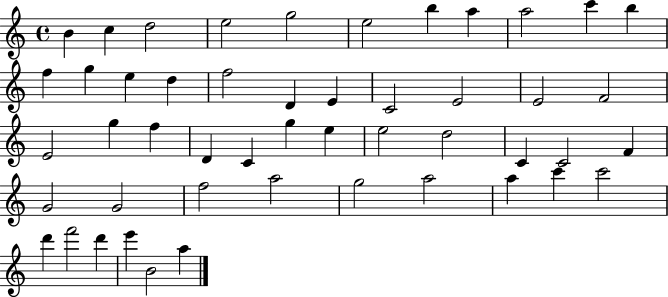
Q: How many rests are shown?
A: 0